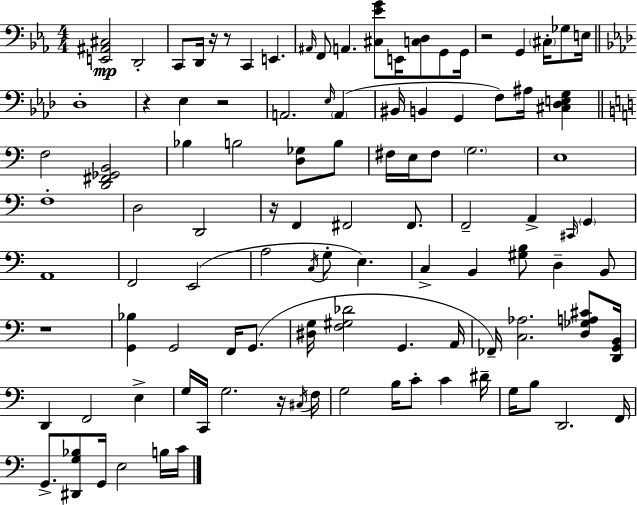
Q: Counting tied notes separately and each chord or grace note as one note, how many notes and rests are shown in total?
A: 105